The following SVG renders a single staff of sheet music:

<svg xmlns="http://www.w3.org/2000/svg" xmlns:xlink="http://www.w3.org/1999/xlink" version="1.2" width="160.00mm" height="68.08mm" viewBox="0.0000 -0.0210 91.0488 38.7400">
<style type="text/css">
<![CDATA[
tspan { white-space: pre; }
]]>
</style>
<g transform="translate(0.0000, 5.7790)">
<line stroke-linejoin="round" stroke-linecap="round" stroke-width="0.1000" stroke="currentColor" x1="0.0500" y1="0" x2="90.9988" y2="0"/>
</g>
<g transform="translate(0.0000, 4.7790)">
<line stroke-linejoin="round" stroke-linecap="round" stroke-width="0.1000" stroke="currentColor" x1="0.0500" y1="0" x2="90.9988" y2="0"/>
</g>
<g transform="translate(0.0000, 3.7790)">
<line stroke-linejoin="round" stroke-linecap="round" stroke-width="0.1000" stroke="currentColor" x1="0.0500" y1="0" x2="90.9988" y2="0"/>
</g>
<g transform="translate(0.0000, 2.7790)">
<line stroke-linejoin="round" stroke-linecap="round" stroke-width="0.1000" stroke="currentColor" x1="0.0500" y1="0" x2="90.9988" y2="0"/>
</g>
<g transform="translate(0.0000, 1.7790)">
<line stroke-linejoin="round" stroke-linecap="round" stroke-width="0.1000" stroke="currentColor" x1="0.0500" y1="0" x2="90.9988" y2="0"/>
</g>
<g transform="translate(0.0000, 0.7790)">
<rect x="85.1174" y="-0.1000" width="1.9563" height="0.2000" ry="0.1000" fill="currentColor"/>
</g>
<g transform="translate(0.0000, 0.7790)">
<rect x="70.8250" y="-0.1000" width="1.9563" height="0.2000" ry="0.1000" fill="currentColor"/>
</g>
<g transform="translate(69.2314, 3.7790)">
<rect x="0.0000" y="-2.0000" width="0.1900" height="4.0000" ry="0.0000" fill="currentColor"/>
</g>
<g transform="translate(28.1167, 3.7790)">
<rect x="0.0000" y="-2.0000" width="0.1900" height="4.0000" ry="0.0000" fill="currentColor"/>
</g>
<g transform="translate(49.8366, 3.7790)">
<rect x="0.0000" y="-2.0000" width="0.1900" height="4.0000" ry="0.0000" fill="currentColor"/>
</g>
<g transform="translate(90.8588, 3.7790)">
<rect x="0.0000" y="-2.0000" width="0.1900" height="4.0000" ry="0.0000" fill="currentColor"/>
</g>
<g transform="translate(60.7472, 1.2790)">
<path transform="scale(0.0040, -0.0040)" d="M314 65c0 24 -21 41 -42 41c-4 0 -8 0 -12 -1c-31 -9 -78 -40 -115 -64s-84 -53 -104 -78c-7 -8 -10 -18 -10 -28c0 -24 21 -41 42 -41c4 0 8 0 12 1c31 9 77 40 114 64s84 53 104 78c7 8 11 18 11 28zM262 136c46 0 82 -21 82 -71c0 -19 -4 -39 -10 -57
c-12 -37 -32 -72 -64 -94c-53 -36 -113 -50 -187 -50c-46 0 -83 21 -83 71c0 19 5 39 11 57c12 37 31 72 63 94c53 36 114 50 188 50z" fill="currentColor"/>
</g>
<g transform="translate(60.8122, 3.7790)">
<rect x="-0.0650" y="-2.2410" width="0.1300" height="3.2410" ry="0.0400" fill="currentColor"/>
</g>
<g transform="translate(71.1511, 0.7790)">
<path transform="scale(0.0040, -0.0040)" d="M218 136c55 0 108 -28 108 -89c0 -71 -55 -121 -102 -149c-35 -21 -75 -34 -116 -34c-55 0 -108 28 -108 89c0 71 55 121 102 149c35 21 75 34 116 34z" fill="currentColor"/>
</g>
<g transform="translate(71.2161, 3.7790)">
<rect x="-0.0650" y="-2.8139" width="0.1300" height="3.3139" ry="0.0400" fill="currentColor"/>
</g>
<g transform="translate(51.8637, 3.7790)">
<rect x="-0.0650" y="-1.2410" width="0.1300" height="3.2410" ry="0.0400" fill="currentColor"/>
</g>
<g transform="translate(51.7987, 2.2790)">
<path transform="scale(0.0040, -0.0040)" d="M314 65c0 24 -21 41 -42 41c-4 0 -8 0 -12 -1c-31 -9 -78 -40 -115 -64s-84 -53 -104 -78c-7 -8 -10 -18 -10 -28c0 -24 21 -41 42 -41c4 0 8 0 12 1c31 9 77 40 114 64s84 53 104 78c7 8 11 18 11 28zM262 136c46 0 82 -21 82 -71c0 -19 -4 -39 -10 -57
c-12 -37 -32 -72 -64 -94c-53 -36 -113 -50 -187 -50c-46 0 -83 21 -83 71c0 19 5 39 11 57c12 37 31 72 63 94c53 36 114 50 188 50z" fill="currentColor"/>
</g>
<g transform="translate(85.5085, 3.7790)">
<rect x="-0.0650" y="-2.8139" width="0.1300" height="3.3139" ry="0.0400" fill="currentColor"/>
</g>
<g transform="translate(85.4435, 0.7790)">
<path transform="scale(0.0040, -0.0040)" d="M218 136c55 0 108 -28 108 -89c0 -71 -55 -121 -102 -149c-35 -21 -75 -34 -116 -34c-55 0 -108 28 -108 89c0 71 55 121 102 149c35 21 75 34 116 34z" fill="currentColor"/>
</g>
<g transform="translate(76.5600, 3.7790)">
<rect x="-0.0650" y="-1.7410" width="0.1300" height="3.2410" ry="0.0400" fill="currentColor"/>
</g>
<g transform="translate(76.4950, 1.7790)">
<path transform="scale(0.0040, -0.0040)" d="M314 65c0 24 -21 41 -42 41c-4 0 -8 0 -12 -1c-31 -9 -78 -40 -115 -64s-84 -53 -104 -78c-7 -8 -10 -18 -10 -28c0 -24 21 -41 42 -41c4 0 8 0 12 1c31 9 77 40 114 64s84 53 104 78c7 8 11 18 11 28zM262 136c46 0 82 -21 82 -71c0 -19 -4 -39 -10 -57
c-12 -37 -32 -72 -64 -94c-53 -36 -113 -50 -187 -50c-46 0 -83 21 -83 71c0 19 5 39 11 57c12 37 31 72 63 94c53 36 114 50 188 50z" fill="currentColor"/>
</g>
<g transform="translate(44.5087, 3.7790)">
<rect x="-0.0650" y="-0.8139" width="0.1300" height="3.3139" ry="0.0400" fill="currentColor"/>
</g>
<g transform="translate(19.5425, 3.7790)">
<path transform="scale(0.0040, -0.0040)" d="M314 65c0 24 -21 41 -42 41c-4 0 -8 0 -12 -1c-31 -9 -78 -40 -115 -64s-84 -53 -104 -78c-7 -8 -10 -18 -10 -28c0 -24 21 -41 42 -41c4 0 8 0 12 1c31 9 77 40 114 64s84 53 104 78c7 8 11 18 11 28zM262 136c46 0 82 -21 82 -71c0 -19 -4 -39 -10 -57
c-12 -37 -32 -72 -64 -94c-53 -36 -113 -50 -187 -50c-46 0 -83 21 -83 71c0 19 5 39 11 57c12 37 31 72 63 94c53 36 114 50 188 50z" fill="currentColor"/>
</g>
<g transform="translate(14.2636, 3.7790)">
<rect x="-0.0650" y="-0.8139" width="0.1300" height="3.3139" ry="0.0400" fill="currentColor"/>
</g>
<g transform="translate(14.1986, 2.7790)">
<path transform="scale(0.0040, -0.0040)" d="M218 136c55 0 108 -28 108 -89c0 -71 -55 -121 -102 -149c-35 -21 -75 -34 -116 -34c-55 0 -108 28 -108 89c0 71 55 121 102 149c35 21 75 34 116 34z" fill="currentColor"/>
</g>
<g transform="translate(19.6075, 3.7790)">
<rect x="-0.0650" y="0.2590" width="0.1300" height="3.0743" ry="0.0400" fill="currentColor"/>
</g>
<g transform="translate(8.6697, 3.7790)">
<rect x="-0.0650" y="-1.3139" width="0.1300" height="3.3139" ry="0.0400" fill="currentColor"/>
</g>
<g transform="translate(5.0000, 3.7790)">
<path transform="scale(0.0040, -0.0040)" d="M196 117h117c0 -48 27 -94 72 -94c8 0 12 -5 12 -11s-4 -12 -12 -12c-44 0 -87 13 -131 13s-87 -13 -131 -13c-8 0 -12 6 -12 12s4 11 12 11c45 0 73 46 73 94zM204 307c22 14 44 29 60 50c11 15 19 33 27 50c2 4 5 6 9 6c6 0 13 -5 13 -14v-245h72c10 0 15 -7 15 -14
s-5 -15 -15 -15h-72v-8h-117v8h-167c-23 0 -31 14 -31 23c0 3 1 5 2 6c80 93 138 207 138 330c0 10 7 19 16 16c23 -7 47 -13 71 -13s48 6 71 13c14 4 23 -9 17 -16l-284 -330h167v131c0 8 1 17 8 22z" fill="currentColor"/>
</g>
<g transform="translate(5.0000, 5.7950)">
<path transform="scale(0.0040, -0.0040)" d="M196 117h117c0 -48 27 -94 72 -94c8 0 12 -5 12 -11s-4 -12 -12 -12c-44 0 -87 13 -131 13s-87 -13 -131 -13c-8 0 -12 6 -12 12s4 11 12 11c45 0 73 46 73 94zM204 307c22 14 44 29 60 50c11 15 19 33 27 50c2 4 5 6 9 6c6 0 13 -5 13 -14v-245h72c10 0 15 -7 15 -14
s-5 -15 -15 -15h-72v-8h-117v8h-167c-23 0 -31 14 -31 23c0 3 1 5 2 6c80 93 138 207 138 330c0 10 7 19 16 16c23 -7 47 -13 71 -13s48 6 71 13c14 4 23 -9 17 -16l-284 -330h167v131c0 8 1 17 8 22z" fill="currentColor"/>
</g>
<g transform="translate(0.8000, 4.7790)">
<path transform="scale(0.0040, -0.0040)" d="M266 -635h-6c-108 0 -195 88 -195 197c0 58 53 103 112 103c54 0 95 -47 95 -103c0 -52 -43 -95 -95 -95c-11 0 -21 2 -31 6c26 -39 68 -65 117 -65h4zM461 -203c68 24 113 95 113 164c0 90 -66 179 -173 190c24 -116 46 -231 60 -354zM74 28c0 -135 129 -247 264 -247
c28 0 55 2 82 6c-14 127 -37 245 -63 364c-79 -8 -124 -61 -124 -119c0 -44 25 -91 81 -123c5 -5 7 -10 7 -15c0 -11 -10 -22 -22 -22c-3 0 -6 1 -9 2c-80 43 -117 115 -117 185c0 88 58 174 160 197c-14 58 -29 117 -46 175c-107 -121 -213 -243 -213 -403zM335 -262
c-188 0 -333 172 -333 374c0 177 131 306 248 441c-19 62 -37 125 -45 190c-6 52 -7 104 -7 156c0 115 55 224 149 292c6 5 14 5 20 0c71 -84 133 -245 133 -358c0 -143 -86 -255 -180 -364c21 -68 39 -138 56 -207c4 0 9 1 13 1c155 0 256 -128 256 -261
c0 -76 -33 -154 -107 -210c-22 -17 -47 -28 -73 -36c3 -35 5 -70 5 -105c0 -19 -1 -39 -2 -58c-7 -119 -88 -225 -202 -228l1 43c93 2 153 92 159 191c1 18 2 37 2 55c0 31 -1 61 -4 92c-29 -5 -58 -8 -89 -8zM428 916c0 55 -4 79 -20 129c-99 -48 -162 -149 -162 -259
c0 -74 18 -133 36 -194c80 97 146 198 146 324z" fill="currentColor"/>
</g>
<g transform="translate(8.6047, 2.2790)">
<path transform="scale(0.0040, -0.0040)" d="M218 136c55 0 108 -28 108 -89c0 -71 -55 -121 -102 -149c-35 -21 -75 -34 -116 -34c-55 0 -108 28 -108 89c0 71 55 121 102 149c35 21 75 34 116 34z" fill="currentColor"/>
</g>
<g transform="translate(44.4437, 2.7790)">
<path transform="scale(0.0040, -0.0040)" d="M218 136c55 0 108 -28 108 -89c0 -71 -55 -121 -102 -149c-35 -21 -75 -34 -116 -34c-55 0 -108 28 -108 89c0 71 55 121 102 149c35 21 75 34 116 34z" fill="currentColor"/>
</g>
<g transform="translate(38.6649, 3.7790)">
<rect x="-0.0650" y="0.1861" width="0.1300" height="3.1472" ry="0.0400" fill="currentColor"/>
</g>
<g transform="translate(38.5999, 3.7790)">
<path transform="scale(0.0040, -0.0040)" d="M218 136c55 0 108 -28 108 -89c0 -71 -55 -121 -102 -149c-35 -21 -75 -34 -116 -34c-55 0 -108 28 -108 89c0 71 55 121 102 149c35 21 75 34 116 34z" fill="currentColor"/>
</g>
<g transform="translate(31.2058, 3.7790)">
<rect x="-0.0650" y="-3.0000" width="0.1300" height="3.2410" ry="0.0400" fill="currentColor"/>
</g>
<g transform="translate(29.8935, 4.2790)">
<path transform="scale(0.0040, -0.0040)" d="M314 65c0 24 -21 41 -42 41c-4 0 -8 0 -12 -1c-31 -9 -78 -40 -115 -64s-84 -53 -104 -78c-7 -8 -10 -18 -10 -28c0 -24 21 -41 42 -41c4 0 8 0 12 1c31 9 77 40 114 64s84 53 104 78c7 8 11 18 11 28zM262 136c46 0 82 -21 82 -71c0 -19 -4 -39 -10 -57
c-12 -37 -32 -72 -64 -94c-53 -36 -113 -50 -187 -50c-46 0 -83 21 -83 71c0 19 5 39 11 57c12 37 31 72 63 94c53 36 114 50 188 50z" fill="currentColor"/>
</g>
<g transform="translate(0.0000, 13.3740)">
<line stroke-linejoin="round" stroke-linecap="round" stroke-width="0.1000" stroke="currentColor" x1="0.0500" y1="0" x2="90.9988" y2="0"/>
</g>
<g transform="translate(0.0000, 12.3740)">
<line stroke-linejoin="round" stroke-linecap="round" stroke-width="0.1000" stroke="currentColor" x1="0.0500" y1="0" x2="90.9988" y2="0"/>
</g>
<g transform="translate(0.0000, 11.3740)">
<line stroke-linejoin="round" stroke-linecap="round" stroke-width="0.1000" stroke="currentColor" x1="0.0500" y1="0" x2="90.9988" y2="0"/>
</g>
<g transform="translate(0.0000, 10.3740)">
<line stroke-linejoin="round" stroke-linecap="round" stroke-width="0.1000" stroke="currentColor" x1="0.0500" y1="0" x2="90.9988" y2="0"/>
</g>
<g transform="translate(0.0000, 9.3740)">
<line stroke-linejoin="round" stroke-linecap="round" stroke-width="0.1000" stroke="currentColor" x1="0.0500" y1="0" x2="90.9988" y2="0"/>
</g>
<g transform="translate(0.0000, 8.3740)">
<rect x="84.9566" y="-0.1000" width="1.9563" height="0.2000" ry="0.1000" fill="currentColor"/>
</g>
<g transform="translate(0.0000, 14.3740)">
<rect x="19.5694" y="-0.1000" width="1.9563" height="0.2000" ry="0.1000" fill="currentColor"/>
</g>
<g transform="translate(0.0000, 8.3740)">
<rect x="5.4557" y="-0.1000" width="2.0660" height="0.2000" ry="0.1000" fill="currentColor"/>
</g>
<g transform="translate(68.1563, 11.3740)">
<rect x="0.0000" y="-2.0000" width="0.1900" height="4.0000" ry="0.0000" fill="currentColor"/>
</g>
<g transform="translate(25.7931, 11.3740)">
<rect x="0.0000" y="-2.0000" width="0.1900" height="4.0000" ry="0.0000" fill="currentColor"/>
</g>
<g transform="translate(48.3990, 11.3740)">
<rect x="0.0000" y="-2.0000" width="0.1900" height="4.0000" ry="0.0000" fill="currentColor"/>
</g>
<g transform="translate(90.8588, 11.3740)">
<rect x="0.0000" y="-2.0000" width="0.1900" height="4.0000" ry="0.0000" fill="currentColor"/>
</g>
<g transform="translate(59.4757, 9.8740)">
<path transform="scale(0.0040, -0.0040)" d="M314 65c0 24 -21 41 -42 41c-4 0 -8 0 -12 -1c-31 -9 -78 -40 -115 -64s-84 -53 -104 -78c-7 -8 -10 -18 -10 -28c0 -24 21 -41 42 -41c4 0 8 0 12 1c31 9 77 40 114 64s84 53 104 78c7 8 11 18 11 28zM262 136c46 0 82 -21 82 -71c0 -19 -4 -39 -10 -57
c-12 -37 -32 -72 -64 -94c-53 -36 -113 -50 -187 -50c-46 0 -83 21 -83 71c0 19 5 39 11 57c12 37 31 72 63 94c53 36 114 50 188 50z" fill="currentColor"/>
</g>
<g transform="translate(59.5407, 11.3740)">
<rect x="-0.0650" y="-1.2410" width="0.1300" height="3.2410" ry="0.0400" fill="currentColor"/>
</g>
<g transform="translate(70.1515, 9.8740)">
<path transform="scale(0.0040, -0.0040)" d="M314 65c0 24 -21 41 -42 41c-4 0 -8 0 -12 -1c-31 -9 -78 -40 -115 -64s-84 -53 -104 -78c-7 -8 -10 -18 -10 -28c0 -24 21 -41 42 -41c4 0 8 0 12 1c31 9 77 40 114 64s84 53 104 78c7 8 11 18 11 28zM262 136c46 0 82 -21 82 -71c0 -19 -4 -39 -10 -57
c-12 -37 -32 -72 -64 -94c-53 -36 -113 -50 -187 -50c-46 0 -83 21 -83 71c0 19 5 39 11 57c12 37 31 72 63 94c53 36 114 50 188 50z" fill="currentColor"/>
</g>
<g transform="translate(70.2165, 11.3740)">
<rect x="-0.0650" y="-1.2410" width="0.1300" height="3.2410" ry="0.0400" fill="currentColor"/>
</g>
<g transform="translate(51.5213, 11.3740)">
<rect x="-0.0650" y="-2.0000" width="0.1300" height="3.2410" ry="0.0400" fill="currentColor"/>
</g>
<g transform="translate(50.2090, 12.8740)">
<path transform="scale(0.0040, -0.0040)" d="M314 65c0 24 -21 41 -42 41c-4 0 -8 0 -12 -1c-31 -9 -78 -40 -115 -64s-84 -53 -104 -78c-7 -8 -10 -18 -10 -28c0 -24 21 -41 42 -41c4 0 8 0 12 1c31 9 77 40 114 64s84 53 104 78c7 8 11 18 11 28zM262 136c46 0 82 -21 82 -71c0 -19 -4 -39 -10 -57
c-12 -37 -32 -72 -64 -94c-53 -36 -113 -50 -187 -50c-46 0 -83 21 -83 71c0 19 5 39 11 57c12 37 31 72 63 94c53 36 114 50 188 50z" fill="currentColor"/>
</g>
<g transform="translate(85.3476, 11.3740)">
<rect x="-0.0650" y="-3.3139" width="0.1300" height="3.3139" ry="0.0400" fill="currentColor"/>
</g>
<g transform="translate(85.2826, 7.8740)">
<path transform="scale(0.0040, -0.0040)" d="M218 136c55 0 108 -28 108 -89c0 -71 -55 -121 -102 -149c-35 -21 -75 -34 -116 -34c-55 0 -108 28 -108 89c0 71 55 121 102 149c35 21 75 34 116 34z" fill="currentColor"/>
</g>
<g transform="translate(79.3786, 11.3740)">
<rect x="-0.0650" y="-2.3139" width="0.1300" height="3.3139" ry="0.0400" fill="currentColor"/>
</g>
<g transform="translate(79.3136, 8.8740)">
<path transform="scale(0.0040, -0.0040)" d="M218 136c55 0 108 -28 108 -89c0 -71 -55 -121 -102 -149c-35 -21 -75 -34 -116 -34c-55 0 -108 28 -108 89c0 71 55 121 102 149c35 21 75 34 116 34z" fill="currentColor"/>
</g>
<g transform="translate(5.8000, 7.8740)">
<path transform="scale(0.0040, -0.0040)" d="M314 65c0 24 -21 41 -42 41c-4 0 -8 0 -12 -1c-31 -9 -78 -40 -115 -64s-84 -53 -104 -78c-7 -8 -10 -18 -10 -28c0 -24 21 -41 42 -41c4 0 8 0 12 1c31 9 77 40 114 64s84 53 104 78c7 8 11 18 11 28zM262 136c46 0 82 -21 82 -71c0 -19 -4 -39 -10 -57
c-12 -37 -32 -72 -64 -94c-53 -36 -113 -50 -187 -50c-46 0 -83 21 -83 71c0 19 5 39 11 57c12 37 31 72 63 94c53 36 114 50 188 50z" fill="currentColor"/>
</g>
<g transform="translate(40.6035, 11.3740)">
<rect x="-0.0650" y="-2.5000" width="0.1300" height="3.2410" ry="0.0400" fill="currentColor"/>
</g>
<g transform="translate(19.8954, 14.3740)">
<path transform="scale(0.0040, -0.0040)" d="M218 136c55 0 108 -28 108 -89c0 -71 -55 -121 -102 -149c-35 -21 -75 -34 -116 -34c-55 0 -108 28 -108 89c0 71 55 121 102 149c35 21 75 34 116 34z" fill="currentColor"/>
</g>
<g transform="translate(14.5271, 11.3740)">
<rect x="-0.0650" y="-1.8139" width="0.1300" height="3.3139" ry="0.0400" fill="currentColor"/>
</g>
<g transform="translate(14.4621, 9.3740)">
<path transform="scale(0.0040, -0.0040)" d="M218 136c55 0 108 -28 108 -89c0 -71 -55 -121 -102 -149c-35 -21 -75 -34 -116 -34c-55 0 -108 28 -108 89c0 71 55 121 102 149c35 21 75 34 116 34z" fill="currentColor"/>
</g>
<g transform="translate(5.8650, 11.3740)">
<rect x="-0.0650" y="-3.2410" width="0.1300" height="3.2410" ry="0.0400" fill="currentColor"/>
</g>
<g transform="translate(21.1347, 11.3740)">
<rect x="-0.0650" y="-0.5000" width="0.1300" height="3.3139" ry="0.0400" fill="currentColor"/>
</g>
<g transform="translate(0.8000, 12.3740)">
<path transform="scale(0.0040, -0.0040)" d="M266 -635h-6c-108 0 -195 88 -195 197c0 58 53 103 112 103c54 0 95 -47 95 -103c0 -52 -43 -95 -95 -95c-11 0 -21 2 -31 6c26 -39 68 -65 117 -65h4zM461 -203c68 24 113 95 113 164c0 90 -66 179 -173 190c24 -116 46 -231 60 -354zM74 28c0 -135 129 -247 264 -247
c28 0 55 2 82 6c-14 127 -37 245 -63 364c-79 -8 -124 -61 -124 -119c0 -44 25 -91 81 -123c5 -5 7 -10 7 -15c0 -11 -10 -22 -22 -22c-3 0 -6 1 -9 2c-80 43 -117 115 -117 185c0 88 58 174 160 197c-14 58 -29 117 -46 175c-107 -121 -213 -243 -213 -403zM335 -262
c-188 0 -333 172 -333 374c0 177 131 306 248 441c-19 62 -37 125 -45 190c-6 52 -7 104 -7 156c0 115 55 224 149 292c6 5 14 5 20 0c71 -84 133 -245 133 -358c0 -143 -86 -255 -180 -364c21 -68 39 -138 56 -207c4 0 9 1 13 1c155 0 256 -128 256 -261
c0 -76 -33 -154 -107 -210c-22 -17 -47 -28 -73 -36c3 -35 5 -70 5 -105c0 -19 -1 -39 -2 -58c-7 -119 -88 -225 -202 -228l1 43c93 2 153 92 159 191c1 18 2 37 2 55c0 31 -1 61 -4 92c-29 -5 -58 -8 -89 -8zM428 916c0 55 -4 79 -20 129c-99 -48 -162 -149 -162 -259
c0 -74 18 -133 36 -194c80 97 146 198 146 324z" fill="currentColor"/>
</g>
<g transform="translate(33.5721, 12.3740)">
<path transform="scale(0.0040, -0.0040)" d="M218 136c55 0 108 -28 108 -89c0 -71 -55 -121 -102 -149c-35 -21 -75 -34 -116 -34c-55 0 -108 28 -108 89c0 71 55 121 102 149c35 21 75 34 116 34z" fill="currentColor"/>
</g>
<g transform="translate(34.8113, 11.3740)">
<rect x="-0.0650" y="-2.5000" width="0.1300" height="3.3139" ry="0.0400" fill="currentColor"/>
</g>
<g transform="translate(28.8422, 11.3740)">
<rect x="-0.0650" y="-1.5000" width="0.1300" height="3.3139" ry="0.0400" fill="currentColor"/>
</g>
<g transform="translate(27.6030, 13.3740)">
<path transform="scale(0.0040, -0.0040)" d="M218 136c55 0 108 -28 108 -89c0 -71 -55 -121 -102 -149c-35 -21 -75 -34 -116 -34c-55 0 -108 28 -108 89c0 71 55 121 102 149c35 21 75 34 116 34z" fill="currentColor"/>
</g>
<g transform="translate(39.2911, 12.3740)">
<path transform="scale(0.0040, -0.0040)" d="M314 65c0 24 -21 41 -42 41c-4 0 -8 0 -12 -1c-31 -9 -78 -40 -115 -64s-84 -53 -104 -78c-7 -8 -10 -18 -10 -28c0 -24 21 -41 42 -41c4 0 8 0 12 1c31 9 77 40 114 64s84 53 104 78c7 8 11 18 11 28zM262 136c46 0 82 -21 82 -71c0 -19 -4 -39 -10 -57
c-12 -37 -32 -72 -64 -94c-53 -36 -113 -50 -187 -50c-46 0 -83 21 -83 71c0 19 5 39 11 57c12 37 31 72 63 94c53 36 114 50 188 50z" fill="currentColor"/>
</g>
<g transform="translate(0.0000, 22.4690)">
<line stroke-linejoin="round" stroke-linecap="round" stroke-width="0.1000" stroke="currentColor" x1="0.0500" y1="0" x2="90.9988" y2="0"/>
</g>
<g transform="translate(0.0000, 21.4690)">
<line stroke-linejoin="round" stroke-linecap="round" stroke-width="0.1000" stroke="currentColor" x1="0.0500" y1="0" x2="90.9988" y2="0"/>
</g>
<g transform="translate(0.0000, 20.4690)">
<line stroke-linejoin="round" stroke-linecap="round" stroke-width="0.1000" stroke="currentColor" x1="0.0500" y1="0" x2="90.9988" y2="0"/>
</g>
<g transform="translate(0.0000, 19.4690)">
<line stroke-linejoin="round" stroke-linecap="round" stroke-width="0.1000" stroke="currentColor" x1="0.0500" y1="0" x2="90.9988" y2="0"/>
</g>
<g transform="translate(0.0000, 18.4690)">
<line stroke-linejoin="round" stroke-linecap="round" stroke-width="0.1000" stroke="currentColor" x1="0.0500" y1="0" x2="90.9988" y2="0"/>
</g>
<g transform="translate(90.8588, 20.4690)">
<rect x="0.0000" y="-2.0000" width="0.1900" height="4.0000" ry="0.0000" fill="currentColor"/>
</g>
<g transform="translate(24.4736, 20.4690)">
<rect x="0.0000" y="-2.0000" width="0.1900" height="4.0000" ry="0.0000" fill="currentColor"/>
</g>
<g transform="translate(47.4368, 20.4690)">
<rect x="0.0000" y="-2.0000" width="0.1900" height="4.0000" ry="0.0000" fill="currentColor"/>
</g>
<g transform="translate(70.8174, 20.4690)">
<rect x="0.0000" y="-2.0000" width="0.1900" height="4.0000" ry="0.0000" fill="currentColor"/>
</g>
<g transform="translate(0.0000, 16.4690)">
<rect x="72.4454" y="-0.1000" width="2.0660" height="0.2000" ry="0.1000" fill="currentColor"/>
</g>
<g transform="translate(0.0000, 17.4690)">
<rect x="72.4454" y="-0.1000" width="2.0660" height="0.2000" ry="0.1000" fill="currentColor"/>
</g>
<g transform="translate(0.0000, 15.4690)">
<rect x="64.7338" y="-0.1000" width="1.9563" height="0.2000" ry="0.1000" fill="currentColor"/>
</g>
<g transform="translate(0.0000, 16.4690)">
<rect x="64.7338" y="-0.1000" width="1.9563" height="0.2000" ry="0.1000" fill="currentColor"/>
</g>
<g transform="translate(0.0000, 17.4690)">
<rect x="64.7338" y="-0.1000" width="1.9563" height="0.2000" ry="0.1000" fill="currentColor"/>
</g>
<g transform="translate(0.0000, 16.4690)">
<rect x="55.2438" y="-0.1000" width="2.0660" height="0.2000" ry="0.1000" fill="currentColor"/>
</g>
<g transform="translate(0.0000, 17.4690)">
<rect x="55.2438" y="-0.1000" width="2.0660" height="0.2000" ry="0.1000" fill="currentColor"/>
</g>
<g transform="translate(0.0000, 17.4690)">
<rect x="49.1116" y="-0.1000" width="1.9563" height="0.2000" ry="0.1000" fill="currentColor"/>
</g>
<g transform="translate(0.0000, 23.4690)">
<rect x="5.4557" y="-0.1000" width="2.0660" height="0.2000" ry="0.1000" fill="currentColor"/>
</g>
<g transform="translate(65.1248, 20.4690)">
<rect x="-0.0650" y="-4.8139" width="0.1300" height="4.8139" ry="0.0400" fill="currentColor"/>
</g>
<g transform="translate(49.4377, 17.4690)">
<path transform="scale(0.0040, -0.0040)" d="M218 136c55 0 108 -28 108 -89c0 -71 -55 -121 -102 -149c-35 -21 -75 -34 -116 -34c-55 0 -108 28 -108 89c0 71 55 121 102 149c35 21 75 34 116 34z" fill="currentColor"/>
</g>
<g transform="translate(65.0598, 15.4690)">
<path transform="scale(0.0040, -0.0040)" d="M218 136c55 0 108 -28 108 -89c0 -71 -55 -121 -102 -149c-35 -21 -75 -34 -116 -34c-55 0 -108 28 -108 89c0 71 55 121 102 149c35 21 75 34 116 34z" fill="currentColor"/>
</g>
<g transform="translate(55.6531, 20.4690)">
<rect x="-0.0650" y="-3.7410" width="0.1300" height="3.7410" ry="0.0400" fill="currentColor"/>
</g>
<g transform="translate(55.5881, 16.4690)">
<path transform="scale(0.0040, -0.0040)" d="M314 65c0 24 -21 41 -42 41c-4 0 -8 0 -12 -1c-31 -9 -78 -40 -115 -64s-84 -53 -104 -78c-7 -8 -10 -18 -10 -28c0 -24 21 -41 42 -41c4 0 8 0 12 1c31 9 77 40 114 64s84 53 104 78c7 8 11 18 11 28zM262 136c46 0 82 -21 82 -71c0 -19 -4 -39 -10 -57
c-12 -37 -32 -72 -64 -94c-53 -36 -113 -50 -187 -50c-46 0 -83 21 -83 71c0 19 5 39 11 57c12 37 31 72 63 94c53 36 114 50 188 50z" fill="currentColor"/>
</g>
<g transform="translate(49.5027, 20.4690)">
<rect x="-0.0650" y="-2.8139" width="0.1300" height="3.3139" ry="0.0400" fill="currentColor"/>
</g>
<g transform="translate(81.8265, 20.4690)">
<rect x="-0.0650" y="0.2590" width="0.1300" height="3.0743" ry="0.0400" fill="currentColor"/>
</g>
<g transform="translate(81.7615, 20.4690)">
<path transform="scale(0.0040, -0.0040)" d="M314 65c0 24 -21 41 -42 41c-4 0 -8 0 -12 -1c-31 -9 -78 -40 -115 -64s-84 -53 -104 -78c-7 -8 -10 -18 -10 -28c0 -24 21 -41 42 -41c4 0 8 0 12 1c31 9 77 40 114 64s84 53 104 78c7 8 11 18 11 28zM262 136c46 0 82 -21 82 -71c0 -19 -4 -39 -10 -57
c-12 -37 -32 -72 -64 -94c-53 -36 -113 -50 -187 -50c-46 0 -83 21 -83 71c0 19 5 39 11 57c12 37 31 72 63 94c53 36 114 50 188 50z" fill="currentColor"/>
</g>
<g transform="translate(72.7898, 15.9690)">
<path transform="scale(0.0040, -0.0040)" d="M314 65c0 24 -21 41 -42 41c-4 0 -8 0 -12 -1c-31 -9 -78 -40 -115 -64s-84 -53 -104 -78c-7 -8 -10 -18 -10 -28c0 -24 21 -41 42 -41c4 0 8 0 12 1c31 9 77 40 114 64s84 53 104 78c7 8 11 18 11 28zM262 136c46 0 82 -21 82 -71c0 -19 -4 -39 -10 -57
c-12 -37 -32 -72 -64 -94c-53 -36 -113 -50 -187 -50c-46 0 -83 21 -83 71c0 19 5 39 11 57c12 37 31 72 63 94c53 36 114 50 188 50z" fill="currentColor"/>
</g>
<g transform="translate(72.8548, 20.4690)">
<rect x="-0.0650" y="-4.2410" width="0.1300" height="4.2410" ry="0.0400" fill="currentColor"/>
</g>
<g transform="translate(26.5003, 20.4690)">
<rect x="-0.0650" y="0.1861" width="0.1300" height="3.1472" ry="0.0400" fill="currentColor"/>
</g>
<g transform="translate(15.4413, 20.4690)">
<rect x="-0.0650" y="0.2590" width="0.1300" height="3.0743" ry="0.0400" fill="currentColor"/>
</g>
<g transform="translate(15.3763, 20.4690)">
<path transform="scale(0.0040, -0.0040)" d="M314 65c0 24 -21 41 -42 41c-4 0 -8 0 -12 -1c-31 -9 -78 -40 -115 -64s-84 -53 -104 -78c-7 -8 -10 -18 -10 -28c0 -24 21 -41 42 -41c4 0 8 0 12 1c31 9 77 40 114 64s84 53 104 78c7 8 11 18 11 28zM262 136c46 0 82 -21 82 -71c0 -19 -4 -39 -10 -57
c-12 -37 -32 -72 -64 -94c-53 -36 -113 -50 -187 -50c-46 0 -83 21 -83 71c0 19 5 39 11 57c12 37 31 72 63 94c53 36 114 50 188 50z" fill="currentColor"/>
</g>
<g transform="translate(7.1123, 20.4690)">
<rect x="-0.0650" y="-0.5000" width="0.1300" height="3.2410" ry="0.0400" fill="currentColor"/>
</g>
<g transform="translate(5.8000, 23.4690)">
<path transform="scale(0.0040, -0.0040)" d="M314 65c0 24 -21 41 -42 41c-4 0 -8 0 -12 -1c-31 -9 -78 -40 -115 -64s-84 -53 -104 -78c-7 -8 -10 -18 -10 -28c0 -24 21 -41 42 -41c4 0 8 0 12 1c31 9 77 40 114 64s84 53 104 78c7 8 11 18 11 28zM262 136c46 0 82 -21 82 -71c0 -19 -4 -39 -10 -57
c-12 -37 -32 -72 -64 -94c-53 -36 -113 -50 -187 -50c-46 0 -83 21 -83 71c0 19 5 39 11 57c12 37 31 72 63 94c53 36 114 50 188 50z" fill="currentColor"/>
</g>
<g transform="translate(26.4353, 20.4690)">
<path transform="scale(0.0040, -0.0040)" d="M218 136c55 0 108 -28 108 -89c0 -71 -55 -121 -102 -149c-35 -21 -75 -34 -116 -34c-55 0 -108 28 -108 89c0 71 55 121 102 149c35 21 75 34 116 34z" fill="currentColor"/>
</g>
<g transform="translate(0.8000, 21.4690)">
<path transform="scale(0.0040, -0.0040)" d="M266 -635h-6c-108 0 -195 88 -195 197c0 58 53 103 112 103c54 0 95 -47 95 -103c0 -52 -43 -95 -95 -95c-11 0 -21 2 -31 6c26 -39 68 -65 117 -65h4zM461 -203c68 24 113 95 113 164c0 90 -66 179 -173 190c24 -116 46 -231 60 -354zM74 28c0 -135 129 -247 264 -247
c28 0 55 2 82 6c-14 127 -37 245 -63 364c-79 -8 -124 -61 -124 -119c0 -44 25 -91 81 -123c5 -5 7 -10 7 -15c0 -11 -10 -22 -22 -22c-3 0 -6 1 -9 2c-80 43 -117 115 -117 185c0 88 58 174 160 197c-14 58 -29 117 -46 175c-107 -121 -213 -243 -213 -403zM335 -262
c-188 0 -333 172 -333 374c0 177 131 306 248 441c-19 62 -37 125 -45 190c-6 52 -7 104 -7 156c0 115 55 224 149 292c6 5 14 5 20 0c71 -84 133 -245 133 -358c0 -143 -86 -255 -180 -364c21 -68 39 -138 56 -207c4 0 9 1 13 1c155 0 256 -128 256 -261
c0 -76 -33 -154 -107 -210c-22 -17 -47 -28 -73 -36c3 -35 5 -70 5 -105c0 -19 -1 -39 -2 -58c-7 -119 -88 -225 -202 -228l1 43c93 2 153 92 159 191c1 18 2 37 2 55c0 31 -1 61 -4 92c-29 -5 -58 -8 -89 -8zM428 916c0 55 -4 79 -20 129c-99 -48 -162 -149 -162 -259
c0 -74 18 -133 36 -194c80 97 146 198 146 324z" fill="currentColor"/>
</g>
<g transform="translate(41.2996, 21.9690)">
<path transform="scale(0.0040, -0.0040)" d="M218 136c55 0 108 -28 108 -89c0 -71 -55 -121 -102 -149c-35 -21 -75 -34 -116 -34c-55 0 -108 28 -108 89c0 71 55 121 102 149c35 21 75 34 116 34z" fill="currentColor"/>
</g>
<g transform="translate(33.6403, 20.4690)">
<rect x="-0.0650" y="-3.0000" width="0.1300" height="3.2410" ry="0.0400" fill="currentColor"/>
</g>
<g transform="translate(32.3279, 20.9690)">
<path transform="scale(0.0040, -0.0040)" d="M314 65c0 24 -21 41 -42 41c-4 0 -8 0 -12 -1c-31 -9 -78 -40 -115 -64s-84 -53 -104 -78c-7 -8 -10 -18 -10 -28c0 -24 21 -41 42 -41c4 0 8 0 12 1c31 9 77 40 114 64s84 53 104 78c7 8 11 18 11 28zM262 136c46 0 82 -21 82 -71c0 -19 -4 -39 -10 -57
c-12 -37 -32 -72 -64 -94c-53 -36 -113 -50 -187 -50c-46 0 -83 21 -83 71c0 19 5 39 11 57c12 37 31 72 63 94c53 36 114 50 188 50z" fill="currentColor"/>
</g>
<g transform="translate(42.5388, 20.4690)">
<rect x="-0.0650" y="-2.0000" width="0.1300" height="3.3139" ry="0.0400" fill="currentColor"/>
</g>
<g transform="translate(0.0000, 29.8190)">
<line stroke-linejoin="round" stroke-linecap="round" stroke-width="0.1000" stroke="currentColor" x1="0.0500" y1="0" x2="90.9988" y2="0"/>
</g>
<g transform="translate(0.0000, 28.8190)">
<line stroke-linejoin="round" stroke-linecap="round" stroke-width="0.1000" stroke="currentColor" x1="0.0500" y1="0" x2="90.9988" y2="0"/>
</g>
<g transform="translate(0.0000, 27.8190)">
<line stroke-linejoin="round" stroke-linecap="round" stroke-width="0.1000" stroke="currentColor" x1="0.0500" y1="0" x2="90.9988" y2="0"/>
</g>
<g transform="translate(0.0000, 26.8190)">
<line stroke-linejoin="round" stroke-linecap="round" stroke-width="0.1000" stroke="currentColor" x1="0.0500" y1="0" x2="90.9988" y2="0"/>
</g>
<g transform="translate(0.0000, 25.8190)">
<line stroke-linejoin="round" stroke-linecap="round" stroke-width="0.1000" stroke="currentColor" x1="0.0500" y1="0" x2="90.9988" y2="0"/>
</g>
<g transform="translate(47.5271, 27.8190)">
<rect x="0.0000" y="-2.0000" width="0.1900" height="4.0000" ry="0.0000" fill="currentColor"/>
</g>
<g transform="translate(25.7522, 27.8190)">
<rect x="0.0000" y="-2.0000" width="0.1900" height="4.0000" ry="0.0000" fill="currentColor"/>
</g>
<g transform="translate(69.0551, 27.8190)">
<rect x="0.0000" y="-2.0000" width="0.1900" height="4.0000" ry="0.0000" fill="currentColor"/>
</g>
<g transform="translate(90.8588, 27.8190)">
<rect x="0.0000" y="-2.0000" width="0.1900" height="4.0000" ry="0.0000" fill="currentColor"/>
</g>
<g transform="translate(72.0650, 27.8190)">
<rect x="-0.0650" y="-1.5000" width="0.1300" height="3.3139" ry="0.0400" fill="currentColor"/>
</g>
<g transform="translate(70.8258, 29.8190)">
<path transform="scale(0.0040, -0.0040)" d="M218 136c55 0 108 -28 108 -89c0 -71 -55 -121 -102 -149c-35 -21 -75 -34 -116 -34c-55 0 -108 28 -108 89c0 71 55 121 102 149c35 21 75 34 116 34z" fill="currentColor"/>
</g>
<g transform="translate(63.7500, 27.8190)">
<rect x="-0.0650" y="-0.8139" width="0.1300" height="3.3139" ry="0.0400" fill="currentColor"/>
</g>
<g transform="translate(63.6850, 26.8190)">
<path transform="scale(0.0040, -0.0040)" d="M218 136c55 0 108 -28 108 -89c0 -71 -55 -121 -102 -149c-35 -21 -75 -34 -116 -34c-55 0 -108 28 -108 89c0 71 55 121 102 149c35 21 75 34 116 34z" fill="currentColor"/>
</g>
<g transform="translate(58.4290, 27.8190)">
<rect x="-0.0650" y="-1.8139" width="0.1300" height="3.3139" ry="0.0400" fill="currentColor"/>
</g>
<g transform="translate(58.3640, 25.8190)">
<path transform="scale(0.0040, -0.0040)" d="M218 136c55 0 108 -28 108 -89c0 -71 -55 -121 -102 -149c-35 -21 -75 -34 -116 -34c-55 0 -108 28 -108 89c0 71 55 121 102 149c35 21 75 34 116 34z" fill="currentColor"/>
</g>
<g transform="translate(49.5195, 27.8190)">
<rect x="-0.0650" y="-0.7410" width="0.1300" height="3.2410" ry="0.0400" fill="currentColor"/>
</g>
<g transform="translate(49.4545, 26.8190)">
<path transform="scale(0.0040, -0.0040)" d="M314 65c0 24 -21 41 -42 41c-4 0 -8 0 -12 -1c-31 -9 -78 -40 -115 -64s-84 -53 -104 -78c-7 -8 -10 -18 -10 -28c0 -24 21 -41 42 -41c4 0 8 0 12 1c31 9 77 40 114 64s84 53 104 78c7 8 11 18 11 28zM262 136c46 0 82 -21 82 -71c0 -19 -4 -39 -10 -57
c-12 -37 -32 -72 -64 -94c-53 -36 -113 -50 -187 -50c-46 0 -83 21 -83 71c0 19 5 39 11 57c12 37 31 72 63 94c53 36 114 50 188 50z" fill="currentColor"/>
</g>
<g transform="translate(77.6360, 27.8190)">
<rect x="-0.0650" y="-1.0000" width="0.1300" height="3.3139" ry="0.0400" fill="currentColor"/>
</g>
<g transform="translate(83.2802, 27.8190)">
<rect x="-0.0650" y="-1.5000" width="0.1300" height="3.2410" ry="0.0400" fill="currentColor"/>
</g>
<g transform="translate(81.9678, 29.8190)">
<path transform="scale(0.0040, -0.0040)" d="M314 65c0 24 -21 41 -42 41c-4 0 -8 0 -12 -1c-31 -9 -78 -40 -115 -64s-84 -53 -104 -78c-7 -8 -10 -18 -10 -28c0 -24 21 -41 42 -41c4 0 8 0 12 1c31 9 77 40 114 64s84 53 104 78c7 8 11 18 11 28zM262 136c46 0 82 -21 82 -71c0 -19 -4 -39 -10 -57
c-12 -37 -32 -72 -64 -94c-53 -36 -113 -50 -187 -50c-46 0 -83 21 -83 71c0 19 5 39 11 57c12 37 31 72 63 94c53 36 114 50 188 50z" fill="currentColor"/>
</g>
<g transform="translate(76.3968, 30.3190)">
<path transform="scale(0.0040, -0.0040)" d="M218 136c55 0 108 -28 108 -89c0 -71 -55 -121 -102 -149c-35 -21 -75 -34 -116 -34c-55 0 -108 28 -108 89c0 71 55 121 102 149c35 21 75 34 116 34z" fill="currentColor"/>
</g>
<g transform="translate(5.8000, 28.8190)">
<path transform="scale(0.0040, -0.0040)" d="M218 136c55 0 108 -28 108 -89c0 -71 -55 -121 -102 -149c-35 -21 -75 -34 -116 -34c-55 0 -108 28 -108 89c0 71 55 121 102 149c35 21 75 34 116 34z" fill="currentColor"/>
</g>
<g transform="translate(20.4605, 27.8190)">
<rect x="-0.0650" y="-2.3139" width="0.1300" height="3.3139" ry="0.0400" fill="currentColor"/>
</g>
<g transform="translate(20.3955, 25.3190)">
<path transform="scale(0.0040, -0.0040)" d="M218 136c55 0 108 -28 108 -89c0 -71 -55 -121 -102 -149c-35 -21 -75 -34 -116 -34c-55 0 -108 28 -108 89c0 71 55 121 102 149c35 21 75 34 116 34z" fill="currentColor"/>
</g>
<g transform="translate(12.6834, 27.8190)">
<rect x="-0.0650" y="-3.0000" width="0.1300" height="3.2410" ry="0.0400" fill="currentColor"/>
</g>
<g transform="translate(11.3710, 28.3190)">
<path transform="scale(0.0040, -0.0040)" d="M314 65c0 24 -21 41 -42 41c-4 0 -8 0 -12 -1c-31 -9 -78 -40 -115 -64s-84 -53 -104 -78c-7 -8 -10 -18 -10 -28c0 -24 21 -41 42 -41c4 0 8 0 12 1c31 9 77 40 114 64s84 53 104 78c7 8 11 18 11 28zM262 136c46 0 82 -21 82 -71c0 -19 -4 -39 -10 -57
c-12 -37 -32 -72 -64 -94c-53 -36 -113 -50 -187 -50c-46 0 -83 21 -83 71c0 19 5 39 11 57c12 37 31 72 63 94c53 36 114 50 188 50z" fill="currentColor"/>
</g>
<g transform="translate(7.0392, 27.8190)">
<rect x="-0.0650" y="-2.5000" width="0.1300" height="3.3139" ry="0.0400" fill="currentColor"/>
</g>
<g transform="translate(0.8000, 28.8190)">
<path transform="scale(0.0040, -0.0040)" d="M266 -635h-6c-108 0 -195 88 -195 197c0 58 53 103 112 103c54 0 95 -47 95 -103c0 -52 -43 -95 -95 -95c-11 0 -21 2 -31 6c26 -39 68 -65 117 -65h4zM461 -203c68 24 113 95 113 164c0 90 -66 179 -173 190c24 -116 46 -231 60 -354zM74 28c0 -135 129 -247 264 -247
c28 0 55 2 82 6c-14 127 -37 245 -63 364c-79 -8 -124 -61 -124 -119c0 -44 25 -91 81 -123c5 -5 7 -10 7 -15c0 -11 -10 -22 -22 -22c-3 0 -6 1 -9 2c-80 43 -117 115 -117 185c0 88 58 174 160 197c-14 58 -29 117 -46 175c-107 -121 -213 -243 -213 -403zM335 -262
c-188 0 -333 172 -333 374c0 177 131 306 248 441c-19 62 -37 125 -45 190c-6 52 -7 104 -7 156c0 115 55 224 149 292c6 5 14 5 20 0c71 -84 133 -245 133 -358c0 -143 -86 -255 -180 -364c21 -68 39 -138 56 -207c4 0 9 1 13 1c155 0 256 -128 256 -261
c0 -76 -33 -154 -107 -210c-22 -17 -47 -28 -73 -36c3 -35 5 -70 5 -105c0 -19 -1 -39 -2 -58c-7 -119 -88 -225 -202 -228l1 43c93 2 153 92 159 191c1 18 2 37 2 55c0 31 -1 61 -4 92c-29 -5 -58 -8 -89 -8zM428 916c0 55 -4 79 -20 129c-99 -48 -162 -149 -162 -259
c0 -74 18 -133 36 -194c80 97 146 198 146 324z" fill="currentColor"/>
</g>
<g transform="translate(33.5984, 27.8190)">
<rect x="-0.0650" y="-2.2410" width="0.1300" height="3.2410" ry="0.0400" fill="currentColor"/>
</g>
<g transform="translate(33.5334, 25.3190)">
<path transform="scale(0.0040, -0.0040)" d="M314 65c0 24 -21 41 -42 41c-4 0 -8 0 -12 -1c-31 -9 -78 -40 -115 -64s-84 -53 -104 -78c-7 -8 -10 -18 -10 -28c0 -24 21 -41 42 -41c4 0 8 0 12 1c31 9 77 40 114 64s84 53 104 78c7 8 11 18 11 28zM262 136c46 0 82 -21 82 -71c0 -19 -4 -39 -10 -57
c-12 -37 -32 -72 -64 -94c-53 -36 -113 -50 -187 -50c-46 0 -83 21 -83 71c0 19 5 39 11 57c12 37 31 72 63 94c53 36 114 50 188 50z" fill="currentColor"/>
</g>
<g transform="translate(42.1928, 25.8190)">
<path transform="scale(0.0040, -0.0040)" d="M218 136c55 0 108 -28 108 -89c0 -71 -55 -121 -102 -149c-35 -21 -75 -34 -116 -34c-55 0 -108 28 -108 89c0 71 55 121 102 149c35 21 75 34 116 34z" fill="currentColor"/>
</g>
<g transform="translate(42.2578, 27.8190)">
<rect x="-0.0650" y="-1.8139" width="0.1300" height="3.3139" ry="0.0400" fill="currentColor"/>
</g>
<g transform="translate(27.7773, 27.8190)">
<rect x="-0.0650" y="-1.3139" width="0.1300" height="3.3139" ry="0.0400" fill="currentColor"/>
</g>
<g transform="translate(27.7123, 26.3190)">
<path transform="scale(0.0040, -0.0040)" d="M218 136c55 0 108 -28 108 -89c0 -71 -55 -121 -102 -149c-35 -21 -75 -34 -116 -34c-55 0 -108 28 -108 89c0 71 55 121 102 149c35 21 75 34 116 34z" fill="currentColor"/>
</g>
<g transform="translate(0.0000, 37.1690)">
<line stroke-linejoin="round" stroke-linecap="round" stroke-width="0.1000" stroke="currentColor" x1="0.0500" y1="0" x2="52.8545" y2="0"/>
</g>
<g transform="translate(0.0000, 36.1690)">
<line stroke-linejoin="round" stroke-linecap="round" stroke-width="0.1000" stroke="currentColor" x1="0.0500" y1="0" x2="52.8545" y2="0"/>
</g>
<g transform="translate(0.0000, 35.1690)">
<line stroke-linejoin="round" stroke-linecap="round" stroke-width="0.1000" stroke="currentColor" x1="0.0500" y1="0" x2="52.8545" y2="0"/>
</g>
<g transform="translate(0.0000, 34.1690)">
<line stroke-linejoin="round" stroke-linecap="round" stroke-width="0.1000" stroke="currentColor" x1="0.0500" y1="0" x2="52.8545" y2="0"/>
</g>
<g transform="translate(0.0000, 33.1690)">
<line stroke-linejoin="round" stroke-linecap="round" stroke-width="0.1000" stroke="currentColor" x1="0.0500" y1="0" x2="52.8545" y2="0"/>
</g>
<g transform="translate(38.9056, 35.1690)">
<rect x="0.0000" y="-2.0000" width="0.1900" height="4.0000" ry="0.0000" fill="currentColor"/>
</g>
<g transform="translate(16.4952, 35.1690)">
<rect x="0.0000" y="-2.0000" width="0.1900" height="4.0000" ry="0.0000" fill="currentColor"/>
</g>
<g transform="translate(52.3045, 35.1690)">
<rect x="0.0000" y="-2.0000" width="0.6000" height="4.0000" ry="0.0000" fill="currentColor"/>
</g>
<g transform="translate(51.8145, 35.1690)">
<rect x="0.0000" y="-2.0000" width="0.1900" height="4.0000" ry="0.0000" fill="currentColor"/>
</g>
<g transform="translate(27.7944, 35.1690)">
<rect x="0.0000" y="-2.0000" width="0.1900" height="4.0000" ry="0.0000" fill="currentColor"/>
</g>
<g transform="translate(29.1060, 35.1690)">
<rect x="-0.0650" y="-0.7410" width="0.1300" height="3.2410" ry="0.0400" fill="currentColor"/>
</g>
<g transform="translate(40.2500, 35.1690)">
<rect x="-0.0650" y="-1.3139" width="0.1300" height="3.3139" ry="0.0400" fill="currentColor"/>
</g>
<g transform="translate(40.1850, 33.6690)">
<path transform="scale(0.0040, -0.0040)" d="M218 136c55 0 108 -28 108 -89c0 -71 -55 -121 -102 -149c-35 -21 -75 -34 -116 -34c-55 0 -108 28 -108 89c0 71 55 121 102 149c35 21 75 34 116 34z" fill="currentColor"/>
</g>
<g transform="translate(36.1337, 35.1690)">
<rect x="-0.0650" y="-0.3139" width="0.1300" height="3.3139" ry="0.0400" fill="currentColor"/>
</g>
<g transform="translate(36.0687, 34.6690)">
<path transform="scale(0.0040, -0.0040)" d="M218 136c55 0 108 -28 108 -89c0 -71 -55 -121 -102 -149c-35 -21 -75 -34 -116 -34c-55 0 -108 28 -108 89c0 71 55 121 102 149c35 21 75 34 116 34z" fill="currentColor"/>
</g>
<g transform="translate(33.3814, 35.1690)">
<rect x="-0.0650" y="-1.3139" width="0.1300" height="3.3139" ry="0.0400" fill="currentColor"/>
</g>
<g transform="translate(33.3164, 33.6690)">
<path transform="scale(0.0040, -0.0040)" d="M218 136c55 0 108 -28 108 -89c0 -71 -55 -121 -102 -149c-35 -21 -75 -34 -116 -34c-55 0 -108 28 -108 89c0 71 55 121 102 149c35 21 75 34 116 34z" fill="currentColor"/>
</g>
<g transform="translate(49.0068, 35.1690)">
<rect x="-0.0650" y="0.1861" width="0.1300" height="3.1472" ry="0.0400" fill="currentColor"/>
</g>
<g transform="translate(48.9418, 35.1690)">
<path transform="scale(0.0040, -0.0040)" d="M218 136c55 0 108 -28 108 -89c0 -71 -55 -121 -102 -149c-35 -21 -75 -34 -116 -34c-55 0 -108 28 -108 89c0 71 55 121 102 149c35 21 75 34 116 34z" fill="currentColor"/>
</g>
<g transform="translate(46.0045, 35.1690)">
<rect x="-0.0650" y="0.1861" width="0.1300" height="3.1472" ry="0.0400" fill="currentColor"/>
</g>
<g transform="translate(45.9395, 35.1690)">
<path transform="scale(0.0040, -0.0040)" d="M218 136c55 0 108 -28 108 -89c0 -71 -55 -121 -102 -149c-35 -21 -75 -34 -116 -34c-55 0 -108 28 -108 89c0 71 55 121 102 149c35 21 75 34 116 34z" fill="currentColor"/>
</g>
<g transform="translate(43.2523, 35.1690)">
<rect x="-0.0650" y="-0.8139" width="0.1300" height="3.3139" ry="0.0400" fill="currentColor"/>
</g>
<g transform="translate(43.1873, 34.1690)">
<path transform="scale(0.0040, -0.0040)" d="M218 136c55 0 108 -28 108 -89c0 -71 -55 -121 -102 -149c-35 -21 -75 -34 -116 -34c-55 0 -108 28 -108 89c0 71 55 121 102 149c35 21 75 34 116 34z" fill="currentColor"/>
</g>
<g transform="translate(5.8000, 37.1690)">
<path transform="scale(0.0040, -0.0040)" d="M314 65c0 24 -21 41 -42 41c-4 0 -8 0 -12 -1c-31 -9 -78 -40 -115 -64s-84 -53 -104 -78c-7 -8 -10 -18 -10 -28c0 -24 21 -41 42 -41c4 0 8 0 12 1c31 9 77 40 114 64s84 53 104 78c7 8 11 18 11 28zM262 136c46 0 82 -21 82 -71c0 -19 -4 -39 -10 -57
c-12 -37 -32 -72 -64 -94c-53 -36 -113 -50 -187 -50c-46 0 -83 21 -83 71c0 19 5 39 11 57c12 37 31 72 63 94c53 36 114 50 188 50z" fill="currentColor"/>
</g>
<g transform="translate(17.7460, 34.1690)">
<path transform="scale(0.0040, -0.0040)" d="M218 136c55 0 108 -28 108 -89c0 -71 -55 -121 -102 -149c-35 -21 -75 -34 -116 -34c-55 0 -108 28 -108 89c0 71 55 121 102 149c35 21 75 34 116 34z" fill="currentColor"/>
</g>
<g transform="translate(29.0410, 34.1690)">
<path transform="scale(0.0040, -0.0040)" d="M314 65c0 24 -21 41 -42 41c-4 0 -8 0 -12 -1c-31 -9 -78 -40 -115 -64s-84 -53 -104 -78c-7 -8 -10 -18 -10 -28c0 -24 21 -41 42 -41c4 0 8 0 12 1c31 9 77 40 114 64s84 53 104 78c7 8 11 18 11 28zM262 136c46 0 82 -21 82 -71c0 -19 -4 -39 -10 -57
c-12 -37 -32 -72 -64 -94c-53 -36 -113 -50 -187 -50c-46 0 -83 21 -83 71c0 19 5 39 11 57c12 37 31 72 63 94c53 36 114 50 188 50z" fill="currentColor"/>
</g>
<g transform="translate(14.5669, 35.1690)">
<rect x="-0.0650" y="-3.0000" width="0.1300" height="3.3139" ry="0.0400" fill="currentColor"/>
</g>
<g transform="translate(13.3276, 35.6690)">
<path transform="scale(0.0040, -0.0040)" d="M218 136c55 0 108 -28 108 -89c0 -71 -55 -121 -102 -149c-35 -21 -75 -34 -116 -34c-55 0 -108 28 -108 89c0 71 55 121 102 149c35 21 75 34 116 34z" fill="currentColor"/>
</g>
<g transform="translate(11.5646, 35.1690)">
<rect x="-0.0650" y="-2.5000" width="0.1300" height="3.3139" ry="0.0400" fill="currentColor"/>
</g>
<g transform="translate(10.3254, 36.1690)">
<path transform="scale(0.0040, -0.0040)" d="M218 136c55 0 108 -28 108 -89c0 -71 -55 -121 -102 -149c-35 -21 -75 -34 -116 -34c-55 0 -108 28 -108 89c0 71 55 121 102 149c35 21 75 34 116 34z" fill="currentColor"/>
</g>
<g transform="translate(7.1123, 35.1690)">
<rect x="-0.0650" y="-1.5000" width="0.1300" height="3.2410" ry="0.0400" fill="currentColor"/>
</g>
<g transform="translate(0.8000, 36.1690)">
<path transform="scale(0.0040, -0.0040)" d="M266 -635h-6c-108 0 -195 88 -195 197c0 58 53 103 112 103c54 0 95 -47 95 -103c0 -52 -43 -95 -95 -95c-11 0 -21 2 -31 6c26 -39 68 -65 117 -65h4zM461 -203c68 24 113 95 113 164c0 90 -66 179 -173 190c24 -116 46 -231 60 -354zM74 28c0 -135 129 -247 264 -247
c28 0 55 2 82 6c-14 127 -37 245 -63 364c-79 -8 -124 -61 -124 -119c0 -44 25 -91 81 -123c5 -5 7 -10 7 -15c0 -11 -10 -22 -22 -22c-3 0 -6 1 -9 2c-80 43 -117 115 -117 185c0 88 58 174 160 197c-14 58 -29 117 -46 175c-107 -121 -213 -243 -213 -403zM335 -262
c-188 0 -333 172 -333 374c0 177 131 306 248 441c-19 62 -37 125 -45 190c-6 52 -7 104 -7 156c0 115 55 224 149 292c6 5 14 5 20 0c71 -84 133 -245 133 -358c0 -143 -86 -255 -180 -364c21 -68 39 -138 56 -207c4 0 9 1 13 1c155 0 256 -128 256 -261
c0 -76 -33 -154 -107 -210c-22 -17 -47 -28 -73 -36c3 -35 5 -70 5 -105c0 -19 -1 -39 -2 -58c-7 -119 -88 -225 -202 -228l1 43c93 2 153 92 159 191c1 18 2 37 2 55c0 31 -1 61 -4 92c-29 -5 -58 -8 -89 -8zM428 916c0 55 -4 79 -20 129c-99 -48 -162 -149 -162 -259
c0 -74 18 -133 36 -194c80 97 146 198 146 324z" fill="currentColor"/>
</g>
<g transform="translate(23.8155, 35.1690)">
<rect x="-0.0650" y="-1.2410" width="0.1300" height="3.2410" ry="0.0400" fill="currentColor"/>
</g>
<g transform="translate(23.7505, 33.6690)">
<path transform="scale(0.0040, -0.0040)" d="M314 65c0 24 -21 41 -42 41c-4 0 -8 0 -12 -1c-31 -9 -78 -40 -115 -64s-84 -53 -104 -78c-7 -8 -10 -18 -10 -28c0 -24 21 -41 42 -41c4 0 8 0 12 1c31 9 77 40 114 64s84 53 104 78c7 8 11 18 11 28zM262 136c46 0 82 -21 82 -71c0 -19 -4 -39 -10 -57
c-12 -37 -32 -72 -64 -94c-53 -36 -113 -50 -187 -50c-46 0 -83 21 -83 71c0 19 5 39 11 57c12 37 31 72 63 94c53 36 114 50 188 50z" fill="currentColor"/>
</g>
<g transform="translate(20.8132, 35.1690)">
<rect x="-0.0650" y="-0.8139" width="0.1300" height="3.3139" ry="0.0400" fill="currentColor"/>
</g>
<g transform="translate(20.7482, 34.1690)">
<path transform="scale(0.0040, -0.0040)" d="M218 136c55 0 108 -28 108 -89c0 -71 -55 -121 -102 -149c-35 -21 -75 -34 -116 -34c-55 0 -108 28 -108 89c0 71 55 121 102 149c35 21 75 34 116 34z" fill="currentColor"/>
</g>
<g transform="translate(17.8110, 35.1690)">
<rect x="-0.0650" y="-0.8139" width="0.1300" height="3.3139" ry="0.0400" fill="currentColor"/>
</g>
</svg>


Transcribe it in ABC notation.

X:1
T:
M:4/4
L:1/8
K:C
e2 d2 B4 | A4 B2 d2 | e4 g4 | a2 f4 a2 |
b4 f2 C2 | E2 G2 G4 | F4 e4 | e4 g2 b2 |
C4 B4 | B2 A4 F2 | a2 c'4 e'2 | d'4 B4 |
G2 A4 g2 | e2 g4 f2 | d4 f2 d2 | E2 D2 E4 |
E4 G2 A2 | d2 d2 e4 | d4 e2 c2 | e2 d2 B2 B2 |]